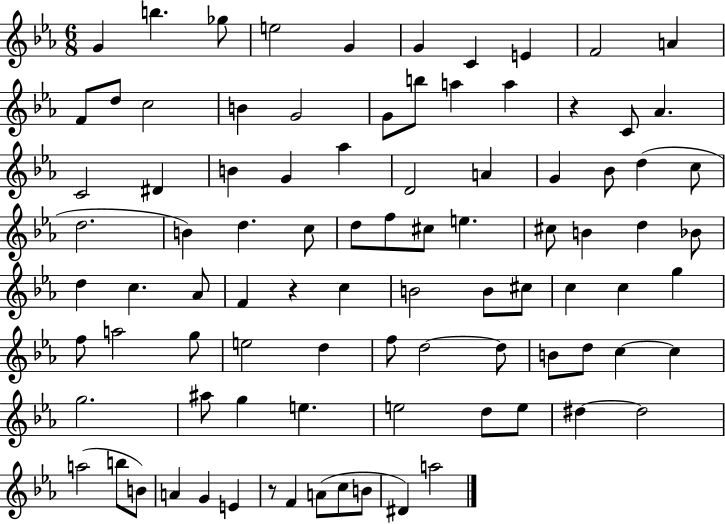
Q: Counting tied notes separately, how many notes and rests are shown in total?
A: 91